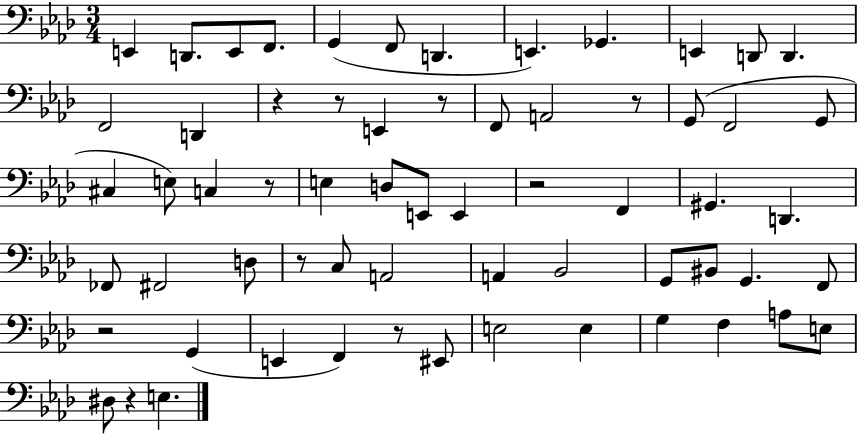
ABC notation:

X:1
T:
M:3/4
L:1/8
K:Ab clef=bass
=E,,2 =D,,3/2 =E,, F,,3/2 | (G,,2 F,, =D,,3 | =E,,3) _G,,3 | =E,,2 =D,, =D,,3 |
F,,4 =D,,2 | z2 z =E,,2 z | F,, =A,,4 z | (G,, F,,4 G,, |
^C,2 =E,) =C,2 z | =E,2 =D, =E,, =E,,2 | z4 F,,2 | ^G,,3 =D,,3 |
_F,, ^F,,4 =D, | z C, =A,,4 | =A,,2 B,,4 | G,, ^B,, G,,3 F,, |
z4 (G,,2 | =E,,2 F,,2) z ^E,, | =E,4 =E,2 | G,2 F,2 =A, =E, |
^D, z2 =E,3 |]